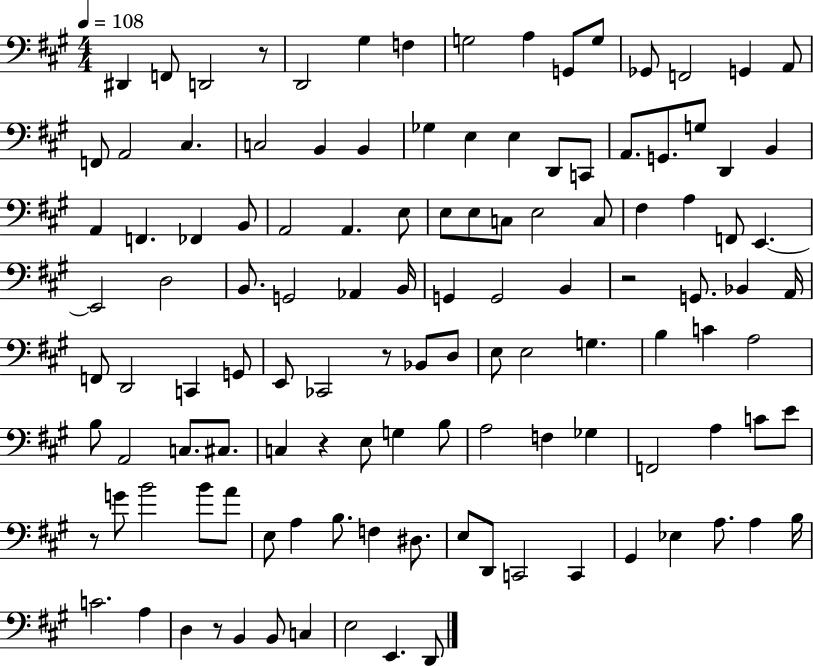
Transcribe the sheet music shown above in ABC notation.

X:1
T:
M:4/4
L:1/8
Q:1/4=108
K:A clef=bass
^D,,2 =F,, =D,,4 z | D,,4 G,2 =F,2 | =G,4 A,2 =G,, =G, | _G,, =F,,4 =G,,2 A,, |
=F,, A,,4 C,3 | =C,4 B,,2 B,,2 | _G,2 E,2 E,2 D,, =C,, | A,,3/2 =G,,3/2 =G, D,,2 B,,2 |
A,,2 =F,,3 _F,,2 B,, | A,,4 A,,3 E, | E, E, =C, E,4 =C, | F,2 A,2 =F,, E,,3- |
E,,4 D,4 | B,,3/2 =G,,4 _A,,2 B,,/2 | =G,,2 =G,,4 B,,2 | z4 =G,,3/2 _B,,2 A,,/2 |
=F,, D,,4 =C,,2 =G,, | E,, _C,,4 z _B,, D, | E, E,4 =G,3 | B,2 =C2 A,4 |
B, A,,4 =C,3/2 ^C,3/2 | =C,2 z2 E, =G,2 B, | A,4 =F,2 _G,2 | =F,,4 A,2 =C E |
z =G B4 B A | E, A,2 B,3/2 =F,2 ^D,3/2 | E, D,, =C,,4 =C,,2 | G,,2 _E,2 A,3/2 A,2 B,/2 |
=C6 A,2 | D,2 z B,,2 B,, =C,2 | E,4 E,,3 D,, |]